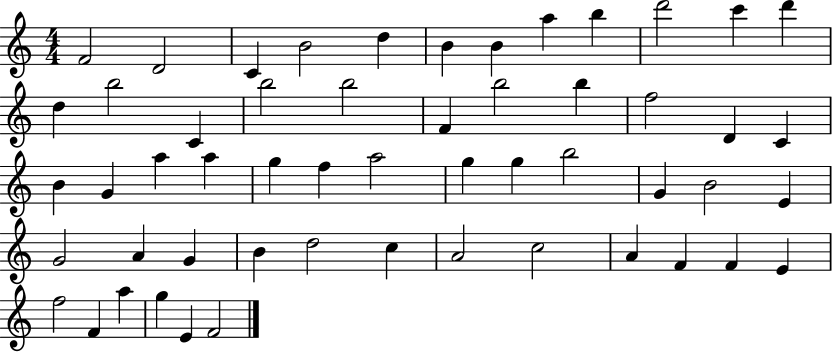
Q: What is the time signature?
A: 4/4